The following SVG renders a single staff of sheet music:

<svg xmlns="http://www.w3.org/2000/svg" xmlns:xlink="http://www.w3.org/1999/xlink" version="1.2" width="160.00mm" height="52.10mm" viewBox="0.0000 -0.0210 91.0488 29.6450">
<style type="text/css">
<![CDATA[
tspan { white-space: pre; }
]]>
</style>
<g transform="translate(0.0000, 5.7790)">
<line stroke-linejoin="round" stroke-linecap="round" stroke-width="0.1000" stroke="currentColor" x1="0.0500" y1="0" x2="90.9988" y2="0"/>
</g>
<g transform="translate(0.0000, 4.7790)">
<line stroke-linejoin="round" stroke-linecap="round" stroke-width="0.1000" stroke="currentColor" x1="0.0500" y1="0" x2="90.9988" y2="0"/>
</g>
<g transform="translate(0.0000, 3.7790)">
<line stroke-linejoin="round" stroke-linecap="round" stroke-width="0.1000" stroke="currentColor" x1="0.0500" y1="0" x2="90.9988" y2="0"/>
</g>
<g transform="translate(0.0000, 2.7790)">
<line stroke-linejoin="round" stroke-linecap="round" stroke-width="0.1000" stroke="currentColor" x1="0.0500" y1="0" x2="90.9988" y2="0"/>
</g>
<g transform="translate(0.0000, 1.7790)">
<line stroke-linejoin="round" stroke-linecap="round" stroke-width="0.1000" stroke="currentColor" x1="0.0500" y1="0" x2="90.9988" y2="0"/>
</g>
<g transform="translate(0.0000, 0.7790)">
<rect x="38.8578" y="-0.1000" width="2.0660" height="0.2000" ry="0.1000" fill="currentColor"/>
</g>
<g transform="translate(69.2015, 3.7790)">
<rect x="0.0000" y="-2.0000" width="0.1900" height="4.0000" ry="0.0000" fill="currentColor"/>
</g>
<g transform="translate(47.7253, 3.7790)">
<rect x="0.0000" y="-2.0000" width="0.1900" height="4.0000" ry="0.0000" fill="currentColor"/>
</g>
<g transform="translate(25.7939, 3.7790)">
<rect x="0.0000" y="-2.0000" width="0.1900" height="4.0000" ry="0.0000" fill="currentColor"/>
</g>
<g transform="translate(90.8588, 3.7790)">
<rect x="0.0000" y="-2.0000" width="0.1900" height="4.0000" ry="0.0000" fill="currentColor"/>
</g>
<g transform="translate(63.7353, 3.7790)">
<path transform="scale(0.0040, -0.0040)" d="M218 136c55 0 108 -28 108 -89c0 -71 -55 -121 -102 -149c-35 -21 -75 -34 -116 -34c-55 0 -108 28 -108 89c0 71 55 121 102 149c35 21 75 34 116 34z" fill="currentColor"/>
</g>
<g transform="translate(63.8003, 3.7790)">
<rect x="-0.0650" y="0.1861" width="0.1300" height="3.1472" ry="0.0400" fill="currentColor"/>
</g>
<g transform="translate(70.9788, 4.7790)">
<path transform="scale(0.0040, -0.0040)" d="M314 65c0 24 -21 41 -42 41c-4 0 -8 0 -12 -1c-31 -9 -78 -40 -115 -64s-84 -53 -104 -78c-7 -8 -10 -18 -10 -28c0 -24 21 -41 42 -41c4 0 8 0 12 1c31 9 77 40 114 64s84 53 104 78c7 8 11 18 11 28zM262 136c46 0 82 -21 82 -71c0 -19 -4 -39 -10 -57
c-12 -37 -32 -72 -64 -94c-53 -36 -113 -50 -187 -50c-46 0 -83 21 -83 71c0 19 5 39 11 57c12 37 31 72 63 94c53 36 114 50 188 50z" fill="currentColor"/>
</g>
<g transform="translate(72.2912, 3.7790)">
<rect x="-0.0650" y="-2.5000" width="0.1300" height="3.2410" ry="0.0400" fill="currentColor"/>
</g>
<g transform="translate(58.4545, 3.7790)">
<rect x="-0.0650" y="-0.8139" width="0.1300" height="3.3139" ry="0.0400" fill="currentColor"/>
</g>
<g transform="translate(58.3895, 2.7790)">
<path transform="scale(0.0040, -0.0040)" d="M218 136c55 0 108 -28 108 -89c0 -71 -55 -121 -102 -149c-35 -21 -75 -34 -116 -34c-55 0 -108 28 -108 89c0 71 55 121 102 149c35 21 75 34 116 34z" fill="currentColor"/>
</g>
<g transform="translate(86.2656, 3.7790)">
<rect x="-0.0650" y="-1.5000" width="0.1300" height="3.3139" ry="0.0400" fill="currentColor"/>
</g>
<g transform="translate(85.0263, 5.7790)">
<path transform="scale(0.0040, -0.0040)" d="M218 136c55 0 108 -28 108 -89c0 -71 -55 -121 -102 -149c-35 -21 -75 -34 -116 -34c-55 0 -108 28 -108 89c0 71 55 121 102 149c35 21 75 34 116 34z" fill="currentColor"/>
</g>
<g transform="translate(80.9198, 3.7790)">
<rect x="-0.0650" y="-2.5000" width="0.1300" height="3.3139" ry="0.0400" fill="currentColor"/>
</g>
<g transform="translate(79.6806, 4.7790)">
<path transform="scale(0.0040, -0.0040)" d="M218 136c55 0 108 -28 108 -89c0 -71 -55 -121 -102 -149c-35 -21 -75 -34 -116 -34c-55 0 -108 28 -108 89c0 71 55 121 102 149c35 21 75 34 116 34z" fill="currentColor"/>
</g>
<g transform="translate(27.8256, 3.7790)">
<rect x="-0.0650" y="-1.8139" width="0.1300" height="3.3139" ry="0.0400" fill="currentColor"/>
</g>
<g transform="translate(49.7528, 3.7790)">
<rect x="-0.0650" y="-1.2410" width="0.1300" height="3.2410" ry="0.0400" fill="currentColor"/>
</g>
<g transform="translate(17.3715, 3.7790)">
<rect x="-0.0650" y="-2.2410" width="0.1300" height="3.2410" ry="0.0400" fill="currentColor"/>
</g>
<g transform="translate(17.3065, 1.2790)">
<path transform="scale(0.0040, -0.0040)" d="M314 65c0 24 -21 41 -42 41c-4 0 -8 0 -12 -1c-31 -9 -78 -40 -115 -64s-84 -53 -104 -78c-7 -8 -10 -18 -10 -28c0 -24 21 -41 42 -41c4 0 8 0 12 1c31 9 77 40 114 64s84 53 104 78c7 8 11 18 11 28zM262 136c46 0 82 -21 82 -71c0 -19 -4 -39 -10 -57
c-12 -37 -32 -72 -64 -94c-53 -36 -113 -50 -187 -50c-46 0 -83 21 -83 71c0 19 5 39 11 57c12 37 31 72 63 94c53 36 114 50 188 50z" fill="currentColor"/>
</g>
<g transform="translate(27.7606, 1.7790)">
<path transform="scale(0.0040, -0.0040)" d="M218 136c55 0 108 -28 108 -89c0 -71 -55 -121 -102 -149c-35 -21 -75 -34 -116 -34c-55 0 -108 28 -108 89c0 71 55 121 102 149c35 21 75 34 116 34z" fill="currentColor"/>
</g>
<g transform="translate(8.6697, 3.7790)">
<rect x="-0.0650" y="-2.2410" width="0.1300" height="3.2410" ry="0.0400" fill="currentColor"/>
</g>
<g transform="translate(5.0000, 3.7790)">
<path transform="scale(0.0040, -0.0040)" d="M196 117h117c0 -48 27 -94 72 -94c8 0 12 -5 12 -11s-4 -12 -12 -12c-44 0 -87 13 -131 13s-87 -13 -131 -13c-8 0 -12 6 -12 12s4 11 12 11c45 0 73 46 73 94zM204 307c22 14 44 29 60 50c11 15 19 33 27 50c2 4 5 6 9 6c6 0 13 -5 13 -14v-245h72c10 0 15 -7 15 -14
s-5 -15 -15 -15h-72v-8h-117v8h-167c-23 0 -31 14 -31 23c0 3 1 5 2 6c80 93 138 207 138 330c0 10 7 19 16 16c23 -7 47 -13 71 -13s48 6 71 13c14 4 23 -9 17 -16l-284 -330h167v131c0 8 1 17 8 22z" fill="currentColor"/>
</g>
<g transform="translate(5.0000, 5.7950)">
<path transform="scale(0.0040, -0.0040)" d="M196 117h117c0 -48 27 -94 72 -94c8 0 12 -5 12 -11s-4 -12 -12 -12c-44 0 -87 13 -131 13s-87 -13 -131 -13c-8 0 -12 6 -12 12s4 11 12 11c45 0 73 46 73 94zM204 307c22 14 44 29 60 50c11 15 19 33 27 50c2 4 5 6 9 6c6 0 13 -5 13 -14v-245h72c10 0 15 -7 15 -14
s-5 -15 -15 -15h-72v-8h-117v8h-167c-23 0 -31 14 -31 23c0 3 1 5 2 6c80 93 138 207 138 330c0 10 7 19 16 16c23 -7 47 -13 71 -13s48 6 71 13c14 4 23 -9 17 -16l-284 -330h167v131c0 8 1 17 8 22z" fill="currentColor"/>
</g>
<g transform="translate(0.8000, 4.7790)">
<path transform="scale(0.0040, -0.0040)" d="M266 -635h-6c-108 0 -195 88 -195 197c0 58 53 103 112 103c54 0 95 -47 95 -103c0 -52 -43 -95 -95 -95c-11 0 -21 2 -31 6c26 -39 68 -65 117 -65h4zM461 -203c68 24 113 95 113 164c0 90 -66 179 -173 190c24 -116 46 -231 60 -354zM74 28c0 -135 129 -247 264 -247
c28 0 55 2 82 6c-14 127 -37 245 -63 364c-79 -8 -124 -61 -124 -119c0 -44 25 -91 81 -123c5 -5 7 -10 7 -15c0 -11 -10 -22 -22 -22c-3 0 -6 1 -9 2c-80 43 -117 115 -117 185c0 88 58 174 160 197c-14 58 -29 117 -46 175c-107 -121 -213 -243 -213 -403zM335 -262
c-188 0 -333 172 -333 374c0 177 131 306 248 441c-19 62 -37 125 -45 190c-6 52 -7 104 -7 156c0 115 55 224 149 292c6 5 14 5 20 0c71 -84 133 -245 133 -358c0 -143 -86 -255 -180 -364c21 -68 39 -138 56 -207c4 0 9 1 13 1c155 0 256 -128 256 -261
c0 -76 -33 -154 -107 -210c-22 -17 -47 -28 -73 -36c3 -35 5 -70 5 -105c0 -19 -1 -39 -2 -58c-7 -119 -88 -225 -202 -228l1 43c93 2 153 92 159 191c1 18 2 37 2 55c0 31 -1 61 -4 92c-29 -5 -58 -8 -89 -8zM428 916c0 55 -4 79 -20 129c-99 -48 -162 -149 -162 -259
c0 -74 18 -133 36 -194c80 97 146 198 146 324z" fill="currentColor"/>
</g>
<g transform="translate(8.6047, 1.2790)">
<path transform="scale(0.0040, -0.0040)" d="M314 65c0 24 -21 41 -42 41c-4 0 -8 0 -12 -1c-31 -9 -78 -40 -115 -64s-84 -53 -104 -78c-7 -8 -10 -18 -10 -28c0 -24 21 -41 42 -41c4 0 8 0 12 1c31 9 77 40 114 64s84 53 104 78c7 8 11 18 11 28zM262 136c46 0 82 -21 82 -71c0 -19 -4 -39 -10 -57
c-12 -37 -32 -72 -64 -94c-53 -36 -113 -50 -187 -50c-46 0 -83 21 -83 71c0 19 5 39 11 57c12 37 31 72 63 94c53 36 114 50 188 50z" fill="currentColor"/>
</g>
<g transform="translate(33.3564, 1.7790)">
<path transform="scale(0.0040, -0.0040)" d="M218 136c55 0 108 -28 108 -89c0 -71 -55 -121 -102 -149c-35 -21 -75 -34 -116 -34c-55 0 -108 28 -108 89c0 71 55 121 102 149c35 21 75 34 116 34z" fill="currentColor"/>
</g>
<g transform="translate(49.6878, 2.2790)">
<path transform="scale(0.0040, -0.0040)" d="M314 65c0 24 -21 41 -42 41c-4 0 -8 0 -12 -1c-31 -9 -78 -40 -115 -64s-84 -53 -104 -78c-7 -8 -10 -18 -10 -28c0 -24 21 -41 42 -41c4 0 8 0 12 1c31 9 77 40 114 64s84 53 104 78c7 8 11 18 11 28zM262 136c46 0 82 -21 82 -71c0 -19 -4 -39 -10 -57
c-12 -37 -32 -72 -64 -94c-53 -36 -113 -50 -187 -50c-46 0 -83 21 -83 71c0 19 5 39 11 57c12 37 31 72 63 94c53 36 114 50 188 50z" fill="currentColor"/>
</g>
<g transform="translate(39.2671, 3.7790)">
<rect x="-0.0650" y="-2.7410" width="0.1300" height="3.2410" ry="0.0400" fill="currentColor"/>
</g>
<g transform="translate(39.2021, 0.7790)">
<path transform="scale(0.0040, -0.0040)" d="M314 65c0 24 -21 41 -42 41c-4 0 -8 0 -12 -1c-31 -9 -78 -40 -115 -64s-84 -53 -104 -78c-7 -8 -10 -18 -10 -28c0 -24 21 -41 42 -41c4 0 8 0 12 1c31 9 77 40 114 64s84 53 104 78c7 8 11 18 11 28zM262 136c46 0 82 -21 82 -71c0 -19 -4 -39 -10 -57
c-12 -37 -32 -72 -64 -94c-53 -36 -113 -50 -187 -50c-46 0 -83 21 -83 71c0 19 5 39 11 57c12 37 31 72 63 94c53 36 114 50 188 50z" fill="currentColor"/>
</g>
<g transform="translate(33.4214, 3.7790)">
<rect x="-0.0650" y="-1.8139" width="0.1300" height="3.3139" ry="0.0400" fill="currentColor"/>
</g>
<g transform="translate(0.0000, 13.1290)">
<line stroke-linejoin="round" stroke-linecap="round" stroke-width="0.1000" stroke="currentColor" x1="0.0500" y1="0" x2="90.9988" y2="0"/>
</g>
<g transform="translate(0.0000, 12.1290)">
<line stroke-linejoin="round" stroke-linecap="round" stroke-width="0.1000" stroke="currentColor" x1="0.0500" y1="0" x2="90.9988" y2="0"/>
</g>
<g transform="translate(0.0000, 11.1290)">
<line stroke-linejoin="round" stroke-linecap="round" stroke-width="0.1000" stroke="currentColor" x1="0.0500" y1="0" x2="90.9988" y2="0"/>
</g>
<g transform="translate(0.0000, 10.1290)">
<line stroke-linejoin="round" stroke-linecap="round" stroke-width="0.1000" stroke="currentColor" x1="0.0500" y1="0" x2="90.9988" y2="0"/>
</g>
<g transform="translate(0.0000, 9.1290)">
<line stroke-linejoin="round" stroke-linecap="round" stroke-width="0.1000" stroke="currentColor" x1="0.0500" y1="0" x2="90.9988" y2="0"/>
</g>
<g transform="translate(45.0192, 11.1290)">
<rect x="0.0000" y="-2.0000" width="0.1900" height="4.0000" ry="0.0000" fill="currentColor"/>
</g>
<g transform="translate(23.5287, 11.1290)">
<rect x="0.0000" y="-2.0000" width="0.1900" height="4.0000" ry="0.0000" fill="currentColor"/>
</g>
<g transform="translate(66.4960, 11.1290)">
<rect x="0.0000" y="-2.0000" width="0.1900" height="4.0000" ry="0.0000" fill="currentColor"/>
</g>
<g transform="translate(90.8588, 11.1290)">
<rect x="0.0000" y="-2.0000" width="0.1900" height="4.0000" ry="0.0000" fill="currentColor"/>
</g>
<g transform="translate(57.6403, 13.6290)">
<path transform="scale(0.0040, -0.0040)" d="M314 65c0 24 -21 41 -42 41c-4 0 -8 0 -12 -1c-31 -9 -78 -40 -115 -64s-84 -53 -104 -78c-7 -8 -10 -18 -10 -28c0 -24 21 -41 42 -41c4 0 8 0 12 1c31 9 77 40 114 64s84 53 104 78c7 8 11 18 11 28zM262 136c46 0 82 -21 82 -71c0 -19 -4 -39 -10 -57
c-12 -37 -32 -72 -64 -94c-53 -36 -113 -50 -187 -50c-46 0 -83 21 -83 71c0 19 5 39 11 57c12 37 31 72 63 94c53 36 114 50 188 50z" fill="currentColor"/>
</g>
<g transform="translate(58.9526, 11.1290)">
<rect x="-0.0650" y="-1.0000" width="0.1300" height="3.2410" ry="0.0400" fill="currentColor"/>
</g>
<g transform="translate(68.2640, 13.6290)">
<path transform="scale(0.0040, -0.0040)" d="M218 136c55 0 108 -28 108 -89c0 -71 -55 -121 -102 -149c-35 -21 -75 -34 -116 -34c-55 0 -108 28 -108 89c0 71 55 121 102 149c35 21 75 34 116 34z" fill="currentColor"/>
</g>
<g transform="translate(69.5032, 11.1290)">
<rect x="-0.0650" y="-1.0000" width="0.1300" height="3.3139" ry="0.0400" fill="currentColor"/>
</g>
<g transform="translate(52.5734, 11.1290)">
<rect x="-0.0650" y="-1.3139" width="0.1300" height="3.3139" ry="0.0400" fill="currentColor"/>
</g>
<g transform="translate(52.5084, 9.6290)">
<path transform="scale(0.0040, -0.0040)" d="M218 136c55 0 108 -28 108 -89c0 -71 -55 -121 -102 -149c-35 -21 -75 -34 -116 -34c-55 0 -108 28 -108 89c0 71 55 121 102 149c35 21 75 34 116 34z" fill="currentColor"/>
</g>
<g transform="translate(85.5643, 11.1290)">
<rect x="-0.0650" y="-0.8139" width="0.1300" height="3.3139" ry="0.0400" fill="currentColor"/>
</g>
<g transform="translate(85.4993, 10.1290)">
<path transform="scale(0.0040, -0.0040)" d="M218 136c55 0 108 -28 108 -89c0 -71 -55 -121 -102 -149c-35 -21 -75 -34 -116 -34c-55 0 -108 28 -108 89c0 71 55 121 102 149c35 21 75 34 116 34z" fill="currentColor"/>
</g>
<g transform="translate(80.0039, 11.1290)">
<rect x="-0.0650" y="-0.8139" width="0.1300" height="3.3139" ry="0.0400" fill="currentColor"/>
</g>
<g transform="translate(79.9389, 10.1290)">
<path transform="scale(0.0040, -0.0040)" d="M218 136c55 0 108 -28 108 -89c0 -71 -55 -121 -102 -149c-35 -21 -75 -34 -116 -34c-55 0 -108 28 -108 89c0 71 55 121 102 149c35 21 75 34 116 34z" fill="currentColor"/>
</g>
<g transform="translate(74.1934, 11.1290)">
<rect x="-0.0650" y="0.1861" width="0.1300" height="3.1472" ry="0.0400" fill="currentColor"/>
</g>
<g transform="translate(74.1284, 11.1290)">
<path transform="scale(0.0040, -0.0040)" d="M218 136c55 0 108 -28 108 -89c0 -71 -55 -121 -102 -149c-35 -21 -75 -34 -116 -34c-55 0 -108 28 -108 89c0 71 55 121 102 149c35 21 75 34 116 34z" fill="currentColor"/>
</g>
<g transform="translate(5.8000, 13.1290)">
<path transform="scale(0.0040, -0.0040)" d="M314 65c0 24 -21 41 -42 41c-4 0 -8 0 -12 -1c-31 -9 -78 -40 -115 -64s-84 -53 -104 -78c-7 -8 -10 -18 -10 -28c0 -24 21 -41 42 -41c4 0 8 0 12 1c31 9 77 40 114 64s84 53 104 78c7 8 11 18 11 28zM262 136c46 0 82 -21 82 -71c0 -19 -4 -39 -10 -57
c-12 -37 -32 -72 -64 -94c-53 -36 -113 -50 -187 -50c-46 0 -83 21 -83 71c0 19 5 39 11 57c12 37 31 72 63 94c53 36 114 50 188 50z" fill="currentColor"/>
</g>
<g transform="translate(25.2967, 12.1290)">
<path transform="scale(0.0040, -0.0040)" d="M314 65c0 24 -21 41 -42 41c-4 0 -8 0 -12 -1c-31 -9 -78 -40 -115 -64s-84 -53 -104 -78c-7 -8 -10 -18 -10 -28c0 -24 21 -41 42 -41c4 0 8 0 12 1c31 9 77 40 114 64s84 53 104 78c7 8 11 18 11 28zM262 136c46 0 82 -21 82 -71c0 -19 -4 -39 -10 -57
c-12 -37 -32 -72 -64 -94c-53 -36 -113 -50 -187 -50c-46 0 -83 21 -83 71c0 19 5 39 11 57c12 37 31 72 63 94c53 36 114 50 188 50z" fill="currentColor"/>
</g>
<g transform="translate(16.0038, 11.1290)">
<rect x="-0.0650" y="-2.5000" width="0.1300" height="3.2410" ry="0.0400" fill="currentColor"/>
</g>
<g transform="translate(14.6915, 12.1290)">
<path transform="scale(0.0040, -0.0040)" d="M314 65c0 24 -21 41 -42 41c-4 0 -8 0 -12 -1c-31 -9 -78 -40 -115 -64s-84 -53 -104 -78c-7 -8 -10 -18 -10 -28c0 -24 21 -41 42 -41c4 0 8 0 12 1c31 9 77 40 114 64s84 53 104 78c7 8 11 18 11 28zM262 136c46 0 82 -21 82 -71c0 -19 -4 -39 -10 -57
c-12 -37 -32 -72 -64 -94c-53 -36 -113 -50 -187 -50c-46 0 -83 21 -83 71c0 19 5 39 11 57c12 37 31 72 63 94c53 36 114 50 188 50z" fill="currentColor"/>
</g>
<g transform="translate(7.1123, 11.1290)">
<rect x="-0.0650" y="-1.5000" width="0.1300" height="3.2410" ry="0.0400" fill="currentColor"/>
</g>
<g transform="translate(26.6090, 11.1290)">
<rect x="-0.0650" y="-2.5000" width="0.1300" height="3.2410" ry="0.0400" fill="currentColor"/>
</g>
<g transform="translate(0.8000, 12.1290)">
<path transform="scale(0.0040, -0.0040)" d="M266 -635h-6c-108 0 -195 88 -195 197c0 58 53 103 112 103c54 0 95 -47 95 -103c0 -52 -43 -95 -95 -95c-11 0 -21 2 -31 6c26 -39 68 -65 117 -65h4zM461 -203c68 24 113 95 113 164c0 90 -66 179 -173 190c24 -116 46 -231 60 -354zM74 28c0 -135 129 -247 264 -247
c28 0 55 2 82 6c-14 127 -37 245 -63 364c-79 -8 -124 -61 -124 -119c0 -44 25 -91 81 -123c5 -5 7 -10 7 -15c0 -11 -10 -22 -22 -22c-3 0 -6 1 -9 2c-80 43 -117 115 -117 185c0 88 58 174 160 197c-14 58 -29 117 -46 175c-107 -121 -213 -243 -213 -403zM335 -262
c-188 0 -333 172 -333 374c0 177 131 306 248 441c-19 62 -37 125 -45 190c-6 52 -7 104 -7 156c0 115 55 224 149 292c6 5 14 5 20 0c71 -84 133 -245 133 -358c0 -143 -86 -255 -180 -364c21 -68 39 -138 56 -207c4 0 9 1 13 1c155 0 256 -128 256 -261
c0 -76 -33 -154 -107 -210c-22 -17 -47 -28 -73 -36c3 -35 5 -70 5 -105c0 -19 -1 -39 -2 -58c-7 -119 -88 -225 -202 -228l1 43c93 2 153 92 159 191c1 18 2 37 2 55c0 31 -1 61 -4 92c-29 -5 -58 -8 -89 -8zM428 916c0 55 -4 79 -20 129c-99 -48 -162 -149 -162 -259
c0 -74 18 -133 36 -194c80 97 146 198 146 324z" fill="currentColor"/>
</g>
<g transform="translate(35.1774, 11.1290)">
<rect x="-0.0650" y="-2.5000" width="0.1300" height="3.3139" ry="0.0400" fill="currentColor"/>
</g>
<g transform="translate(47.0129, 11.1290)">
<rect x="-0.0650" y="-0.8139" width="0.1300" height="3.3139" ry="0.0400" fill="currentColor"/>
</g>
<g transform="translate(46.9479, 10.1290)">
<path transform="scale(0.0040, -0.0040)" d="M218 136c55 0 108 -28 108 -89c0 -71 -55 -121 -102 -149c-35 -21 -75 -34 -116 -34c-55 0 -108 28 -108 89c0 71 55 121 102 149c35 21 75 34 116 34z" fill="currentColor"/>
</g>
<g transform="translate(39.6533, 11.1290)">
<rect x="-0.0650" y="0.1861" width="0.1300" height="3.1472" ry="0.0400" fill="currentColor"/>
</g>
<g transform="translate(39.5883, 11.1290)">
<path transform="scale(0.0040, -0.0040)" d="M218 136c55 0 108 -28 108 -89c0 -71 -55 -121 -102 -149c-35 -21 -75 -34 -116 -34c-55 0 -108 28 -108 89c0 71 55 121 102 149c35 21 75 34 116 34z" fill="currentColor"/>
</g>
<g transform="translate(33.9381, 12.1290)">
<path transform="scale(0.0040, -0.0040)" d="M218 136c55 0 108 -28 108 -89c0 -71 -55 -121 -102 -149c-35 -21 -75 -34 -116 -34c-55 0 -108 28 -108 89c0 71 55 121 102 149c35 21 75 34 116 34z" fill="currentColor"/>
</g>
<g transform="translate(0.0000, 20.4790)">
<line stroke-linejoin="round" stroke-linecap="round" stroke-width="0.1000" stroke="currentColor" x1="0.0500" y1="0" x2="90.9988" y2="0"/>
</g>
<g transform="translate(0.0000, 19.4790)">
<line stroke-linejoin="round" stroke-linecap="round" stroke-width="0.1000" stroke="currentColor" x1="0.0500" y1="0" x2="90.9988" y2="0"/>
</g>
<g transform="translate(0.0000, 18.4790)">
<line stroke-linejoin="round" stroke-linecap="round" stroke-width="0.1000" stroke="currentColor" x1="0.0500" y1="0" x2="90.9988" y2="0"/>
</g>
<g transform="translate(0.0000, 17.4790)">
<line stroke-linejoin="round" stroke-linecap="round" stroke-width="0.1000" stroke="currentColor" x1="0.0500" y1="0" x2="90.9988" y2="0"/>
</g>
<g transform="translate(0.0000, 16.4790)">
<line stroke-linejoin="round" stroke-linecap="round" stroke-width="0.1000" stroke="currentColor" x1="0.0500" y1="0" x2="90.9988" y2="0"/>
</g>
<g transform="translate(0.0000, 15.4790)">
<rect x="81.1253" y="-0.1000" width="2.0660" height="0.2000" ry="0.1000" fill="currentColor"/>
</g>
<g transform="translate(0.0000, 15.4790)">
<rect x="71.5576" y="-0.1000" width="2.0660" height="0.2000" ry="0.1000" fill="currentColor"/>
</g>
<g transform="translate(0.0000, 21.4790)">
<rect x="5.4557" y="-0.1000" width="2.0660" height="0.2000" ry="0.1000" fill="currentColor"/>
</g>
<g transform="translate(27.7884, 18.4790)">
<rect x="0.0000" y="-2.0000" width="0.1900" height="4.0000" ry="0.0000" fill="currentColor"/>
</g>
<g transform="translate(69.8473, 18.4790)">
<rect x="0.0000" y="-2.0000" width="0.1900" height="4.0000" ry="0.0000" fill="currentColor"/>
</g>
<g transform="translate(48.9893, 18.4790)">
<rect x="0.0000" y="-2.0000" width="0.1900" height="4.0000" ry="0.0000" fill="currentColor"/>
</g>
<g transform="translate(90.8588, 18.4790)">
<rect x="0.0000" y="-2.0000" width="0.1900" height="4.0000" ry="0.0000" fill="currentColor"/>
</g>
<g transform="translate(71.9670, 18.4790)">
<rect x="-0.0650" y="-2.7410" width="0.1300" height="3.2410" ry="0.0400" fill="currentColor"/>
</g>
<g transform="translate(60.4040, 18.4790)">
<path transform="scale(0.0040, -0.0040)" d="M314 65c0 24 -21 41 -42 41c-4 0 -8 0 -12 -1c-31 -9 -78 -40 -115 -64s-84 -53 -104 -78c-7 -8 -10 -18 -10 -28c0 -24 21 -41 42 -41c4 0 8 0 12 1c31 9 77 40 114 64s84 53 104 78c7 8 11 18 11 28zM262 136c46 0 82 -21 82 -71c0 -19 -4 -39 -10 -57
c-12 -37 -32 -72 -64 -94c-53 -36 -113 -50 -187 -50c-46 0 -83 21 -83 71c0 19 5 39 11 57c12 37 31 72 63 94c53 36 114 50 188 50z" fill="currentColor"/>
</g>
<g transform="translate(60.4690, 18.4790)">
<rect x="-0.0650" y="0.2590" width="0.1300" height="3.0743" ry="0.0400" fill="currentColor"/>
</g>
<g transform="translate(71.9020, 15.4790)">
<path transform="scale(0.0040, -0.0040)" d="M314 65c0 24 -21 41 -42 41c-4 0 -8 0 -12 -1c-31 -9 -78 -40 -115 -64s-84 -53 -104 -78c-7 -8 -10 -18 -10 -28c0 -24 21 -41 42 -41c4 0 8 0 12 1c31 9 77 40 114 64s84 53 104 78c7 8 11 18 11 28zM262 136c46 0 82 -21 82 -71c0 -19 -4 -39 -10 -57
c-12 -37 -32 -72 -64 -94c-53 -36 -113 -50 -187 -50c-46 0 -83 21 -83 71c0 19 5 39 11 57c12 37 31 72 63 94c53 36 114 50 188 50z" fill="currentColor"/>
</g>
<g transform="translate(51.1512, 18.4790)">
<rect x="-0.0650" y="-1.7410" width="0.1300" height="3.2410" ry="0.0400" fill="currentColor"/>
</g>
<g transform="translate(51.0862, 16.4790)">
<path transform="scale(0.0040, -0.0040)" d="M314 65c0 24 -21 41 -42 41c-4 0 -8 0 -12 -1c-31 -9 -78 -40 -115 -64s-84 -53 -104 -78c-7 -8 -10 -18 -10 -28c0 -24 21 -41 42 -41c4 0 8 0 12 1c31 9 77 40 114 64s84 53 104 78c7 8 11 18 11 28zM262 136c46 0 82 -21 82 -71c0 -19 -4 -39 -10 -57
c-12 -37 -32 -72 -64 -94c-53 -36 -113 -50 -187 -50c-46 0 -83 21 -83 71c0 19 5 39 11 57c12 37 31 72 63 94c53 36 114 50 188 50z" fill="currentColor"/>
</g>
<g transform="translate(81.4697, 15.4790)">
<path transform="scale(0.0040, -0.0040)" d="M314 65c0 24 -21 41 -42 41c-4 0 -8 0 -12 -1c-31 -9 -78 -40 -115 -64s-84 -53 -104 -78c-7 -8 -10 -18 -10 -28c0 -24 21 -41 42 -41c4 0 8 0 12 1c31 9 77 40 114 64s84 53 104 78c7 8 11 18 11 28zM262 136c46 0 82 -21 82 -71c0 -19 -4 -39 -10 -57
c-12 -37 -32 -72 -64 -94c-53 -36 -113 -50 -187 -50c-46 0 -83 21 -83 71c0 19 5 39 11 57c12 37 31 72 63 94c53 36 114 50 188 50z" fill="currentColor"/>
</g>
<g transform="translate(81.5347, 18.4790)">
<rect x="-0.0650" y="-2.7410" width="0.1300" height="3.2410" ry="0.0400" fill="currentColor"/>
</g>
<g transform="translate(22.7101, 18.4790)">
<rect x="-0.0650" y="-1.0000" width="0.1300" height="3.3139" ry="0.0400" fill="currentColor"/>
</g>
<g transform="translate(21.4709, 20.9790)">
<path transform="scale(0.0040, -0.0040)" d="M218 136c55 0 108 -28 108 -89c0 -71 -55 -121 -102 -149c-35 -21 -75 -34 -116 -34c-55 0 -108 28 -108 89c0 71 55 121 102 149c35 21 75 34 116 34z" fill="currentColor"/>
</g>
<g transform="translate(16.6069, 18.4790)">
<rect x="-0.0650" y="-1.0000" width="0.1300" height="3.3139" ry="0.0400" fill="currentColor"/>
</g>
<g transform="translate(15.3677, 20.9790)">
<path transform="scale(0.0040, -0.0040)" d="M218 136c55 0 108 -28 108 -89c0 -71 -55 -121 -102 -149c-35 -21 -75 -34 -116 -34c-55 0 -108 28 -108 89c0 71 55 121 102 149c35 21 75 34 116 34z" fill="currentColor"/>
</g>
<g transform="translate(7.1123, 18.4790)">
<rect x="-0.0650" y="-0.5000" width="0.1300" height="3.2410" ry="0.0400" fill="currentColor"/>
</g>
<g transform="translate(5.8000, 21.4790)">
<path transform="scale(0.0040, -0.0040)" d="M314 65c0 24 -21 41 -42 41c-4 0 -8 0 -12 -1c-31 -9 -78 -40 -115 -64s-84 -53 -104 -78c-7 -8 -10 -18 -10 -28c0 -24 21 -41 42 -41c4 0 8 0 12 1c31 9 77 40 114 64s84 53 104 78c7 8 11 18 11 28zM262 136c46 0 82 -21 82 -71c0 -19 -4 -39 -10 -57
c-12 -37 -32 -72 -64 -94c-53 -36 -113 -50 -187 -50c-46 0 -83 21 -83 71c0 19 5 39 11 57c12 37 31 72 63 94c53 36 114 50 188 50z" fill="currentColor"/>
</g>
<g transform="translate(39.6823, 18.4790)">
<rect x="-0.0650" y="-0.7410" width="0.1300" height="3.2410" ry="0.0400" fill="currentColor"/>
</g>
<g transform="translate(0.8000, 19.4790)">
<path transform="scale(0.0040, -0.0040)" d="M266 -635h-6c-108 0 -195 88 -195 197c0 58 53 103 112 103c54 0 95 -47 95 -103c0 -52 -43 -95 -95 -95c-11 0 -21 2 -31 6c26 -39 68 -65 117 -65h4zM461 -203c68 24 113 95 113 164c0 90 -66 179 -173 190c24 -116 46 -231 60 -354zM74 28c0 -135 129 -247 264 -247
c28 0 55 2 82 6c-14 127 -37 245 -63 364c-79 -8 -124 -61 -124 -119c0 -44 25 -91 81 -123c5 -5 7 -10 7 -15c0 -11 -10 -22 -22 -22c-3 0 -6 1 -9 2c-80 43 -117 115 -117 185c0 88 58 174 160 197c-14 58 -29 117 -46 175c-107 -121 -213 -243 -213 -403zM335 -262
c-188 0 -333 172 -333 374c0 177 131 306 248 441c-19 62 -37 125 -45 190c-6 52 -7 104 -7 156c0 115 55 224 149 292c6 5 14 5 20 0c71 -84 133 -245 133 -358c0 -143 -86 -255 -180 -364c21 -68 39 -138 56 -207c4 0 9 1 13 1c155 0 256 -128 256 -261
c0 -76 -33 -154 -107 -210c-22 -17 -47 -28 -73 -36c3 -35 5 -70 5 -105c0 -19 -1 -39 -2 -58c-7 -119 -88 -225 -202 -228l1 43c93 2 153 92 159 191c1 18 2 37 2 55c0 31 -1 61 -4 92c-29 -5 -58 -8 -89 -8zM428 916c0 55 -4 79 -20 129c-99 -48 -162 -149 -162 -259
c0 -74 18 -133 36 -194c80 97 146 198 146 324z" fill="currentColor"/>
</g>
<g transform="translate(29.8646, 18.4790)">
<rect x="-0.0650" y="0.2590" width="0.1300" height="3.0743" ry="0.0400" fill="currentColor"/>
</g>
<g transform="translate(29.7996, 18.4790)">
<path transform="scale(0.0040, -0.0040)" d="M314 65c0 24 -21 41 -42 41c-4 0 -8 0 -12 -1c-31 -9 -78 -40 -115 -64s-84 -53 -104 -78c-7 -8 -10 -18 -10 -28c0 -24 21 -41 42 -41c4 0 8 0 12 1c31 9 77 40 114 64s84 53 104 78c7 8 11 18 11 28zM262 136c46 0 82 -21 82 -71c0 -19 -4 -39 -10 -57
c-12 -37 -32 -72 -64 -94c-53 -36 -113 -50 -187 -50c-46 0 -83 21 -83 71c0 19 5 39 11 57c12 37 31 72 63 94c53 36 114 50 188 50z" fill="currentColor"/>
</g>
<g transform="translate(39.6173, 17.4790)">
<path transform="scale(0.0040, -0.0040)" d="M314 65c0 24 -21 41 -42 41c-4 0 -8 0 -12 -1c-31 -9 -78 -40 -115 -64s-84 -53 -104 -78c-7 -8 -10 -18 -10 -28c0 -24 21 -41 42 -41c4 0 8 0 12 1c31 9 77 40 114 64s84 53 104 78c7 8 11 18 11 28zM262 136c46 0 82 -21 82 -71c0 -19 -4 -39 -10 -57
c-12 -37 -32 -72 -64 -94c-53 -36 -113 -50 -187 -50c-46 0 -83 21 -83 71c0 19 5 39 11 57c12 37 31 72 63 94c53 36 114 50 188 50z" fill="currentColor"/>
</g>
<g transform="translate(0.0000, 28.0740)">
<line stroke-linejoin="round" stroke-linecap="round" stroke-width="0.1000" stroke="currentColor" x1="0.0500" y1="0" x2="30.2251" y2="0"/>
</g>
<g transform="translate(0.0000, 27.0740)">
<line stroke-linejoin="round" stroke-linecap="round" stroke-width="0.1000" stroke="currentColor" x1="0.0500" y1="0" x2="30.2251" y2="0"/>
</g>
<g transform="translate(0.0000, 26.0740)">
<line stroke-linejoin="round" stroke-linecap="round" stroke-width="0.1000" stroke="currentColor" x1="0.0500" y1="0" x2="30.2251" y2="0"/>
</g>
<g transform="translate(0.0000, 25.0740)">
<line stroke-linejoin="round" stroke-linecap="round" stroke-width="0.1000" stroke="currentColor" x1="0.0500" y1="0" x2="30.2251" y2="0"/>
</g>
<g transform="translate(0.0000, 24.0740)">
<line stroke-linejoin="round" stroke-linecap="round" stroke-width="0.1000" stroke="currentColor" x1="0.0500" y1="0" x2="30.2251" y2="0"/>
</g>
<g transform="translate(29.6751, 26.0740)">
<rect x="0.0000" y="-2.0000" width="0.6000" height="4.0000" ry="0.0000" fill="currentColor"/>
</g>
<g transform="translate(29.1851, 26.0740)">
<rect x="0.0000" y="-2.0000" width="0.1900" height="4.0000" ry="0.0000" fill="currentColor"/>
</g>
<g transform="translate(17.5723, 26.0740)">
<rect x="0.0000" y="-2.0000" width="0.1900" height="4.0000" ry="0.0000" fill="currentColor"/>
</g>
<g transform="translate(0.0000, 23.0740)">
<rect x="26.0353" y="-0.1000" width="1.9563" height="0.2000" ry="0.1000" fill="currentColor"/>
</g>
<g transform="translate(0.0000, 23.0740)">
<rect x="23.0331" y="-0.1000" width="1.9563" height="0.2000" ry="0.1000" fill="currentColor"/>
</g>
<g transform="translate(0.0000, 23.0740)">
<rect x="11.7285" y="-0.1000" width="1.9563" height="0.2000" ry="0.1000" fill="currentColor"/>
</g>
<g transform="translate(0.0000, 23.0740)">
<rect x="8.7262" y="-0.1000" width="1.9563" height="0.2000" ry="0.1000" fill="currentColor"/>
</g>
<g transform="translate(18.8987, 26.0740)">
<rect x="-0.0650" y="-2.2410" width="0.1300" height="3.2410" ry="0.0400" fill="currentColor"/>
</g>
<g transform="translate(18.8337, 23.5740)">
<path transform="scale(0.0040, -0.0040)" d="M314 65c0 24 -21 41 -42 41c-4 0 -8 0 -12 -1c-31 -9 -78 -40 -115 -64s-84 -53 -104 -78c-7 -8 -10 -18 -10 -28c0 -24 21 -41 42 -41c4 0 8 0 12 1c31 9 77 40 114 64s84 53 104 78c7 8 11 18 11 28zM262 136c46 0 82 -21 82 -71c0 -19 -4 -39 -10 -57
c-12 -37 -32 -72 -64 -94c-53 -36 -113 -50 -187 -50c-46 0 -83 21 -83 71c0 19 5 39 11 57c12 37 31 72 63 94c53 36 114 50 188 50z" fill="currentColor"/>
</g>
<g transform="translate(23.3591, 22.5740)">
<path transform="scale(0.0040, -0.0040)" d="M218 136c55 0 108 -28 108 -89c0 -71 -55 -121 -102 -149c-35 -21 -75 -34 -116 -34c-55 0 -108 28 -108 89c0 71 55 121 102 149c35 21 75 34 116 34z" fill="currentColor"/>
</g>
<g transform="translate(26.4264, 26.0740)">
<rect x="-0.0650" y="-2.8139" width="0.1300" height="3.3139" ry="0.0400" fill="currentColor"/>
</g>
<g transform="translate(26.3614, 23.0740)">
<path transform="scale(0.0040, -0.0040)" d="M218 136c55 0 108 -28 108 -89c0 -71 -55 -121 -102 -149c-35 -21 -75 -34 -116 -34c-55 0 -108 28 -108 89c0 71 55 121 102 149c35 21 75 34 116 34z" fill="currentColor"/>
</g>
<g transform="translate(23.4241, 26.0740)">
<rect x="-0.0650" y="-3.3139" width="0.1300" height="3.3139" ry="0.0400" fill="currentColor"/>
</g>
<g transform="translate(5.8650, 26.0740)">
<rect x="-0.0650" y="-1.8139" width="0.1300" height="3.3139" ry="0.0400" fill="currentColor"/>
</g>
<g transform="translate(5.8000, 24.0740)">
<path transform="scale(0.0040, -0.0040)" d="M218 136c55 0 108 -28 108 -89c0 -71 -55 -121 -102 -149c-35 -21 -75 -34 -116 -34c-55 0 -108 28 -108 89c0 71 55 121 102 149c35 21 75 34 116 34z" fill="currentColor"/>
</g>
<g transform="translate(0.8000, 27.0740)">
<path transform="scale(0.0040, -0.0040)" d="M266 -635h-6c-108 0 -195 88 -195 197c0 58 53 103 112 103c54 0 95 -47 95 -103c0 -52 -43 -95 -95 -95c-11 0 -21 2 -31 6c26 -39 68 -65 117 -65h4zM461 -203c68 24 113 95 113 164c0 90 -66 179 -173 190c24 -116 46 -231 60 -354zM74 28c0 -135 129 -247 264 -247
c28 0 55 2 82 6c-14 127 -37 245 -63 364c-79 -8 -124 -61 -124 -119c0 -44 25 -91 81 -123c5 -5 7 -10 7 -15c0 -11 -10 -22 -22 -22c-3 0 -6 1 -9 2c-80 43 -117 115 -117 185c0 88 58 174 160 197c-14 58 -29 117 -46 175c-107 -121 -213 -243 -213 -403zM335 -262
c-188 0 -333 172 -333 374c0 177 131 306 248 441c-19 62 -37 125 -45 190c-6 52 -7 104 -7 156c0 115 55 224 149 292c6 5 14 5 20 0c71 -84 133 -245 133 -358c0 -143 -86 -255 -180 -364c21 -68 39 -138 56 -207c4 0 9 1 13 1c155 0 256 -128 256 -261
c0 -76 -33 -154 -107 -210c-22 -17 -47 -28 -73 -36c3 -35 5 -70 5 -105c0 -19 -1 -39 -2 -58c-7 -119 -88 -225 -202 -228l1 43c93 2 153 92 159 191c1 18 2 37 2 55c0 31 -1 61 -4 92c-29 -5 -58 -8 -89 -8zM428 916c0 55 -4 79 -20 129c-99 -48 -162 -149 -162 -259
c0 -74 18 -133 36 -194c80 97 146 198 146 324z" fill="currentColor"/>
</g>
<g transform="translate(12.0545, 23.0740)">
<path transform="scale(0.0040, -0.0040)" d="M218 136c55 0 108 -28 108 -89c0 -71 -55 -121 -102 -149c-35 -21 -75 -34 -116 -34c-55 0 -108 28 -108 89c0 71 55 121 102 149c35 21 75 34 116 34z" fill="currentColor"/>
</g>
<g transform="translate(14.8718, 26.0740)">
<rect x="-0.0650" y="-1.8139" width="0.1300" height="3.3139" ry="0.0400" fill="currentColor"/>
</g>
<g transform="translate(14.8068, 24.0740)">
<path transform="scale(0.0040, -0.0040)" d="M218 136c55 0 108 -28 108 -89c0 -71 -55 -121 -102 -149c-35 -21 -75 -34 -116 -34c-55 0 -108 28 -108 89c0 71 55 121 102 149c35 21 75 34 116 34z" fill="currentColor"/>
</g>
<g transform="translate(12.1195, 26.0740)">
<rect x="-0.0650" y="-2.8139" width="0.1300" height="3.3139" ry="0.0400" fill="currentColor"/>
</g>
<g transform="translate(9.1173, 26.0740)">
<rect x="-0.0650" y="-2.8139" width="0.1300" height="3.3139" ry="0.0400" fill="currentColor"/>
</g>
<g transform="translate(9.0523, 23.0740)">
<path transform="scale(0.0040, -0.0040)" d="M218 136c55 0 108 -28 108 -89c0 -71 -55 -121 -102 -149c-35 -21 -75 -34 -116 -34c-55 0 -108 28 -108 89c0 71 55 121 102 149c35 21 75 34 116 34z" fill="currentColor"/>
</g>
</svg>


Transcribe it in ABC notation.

X:1
T:
M:4/4
L:1/8
K:C
g4 g4 | f2 f2 a4 | e4 d2 B2 | G4 G2 E2 |
E4 G4 | G4 G2 B2 | d2 e2 D4 | D2 B2 d2 d2 |
C4 D2 D2 | B4 d4 | f4 B4 | a4 a4 |
f2 a2 a2 f2 | g4 b2 a2 |]